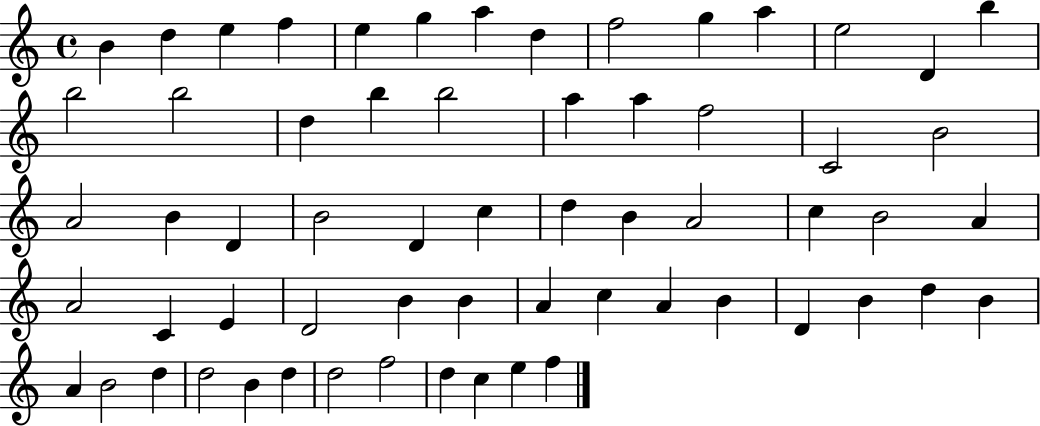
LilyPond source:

{
  \clef treble
  \time 4/4
  \defaultTimeSignature
  \key c \major
  b'4 d''4 e''4 f''4 | e''4 g''4 a''4 d''4 | f''2 g''4 a''4 | e''2 d'4 b''4 | \break b''2 b''2 | d''4 b''4 b''2 | a''4 a''4 f''2 | c'2 b'2 | \break a'2 b'4 d'4 | b'2 d'4 c''4 | d''4 b'4 a'2 | c''4 b'2 a'4 | \break a'2 c'4 e'4 | d'2 b'4 b'4 | a'4 c''4 a'4 b'4 | d'4 b'4 d''4 b'4 | \break a'4 b'2 d''4 | d''2 b'4 d''4 | d''2 f''2 | d''4 c''4 e''4 f''4 | \break \bar "|."
}